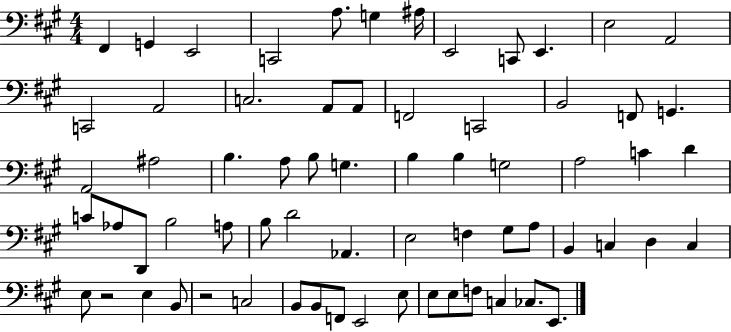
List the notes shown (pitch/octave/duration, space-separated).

F#2/q G2/q E2/h C2/h A3/e. G3/q A#3/s E2/h C2/e E2/q. E3/h A2/h C2/h A2/h C3/h. A2/e A2/e F2/h C2/h B2/h F2/e G2/q. A2/h A#3/h B3/q. A3/e B3/e G3/q. B3/q B3/q G3/h A3/h C4/q D4/q C4/e Ab3/e D2/e B3/h A3/e B3/e D4/h Ab2/q. E3/h F3/q G#3/e A3/e B2/q C3/q D3/q C3/q E3/e R/h E3/q B2/e R/h C3/h B2/e B2/e F2/e E2/h E3/e E3/e E3/e F3/e C3/q Cb3/e. E2/e.